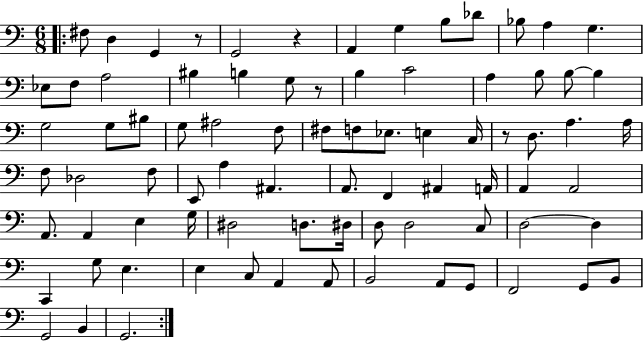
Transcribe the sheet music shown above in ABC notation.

X:1
T:
M:6/8
L:1/8
K:C clef=bass
|: ^F, D,2 G,,2 z | G,,4 z2 | A,,2 G,2 B, _D | _B, A,2 G,3 |
_E, F, A,4 | ^B,2 =B,2 G, z | B,2 C4 | A,2 B, B,- B,2 |
G,4 G, ^B, | G, ^A,4 F, | ^F, =F, _E,3/2 =E,2 C,/2 | z D,3/2 A,3 A,/2 |
F, _D,4 F, | E,, A,2 ^A,,3 | A,,3/2 F,,2 ^A,,2 =A,,/2 | A,,2 A,,4 |
A,,3/2 A,,2 E,2 G,/2 | ^D,4 =D,3/2 ^D,/2 | D, D,4 C, | D,4- D,2 |
C,,2 G, E,3 | E,2 C, A,,2 A,, | B,,4 A,, G,, | F,,4 G,, B,, |
G,,4 B,,2 | G,,6 :|